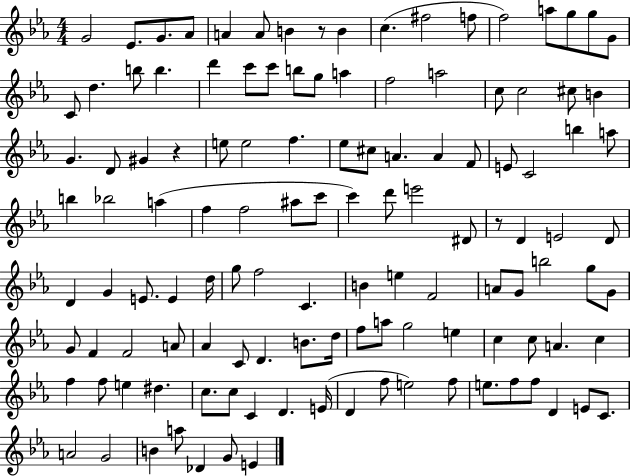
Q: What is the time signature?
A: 4/4